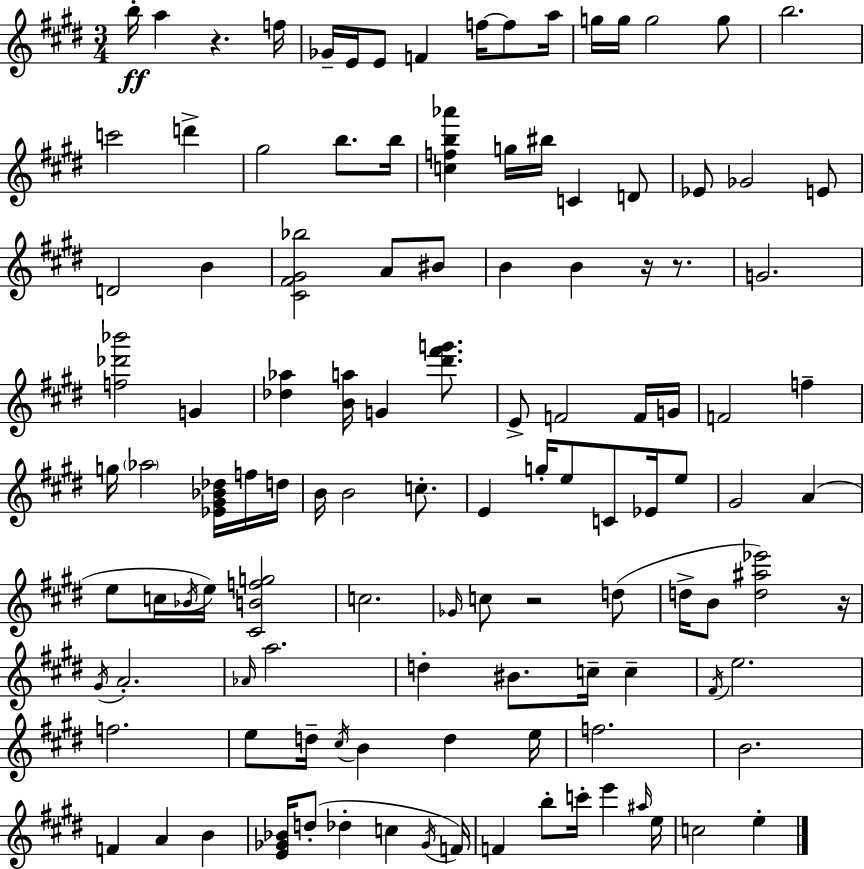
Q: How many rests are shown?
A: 5